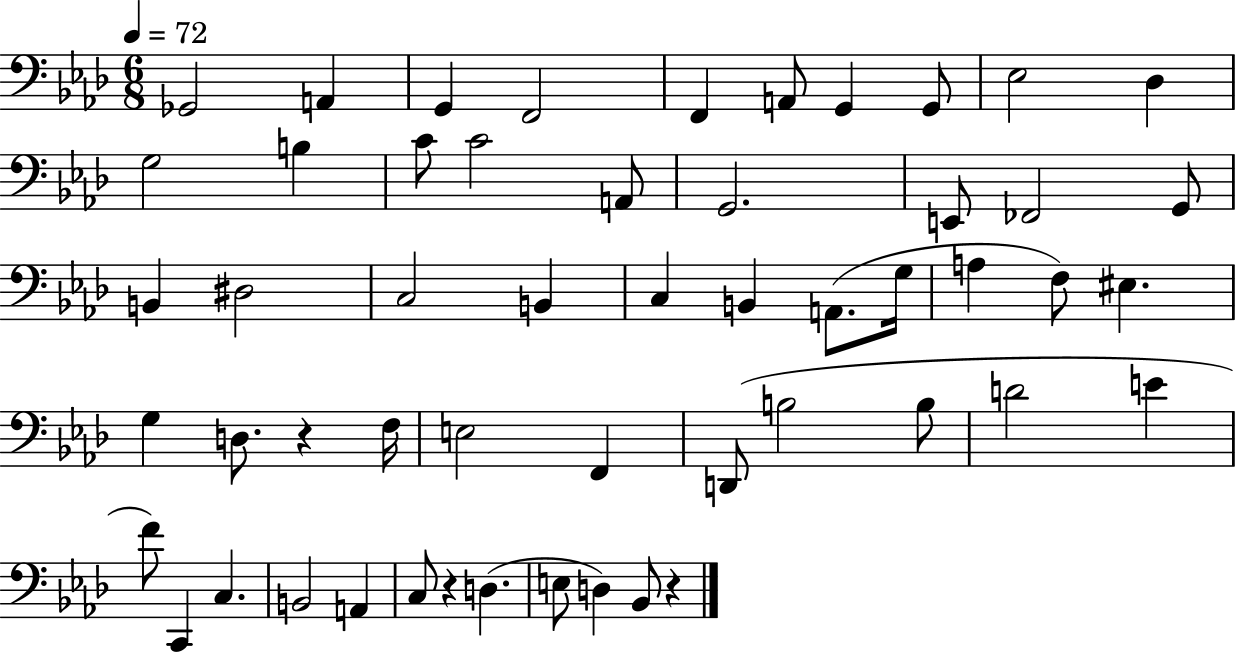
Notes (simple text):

Gb2/h A2/q G2/q F2/h F2/q A2/e G2/q G2/e Eb3/h Db3/q G3/h B3/q C4/e C4/h A2/e G2/h. E2/e Fb2/h G2/e B2/q D#3/h C3/h B2/q C3/q B2/q A2/e. G3/s A3/q F3/e E#3/q. G3/q D3/e. R/q F3/s E3/h F2/q D2/e B3/h B3/e D4/h E4/q F4/e C2/q C3/q. B2/h A2/q C3/e R/q D3/q. E3/e D3/q Bb2/e R/q